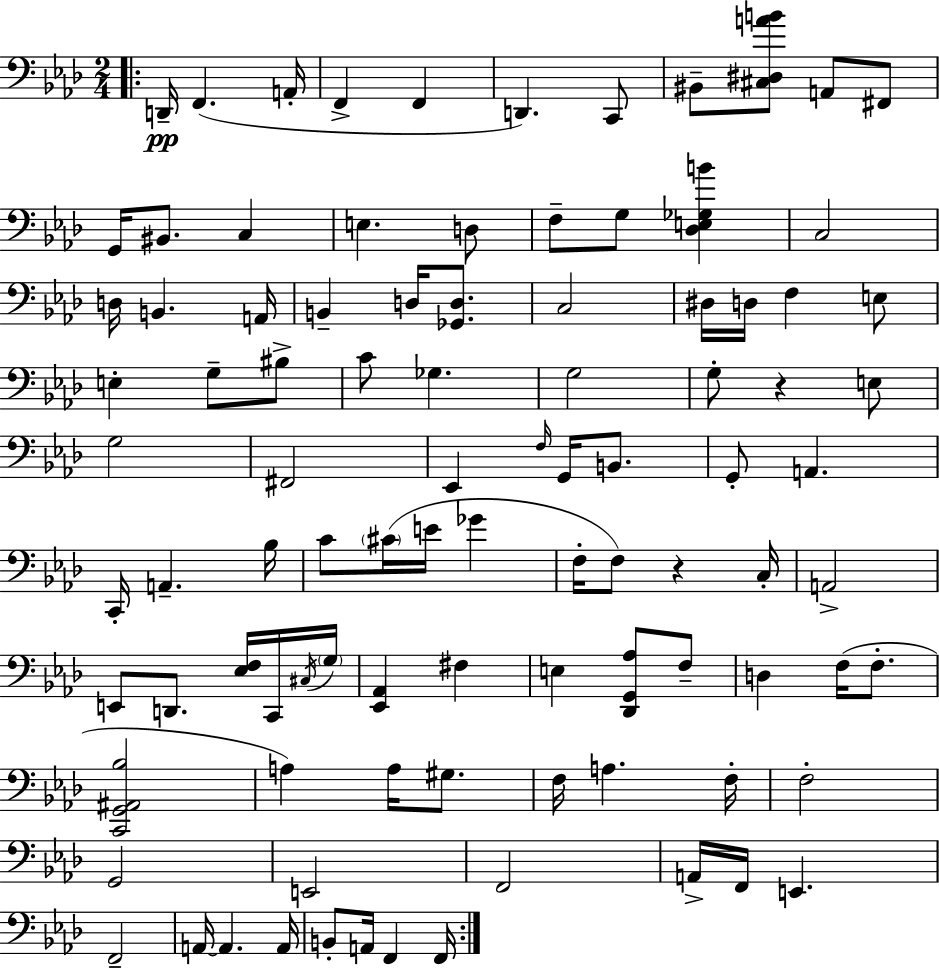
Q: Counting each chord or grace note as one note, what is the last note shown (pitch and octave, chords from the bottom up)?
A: F2